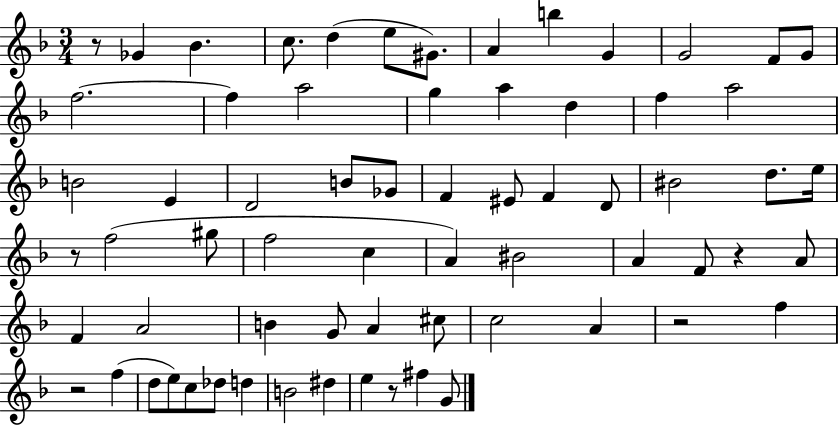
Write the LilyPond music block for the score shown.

{
  \clef treble
  \numericTimeSignature
  \time 3/4
  \key f \major
  r8 ges'4 bes'4. | c''8. d''4( e''8 gis'8.) | a'4 b''4 g'4 | g'2 f'8 g'8 | \break f''2.~ | f''4 a''2 | g''4 a''4 d''4 | f''4 a''2 | \break b'2 e'4 | d'2 b'8 ges'8 | f'4 eis'8 f'4 d'8 | bis'2 d''8. e''16 | \break r8 f''2( gis''8 | f''2 c''4 | a'4) bis'2 | a'4 f'8 r4 a'8 | \break f'4 a'2 | b'4 g'8 a'4 cis''8 | c''2 a'4 | r2 f''4 | \break r2 f''4( | d''8 e''8) c''8 des''8 d''4 | b'2 dis''4 | e''4 r8 fis''4 g'8 | \break \bar "|."
}